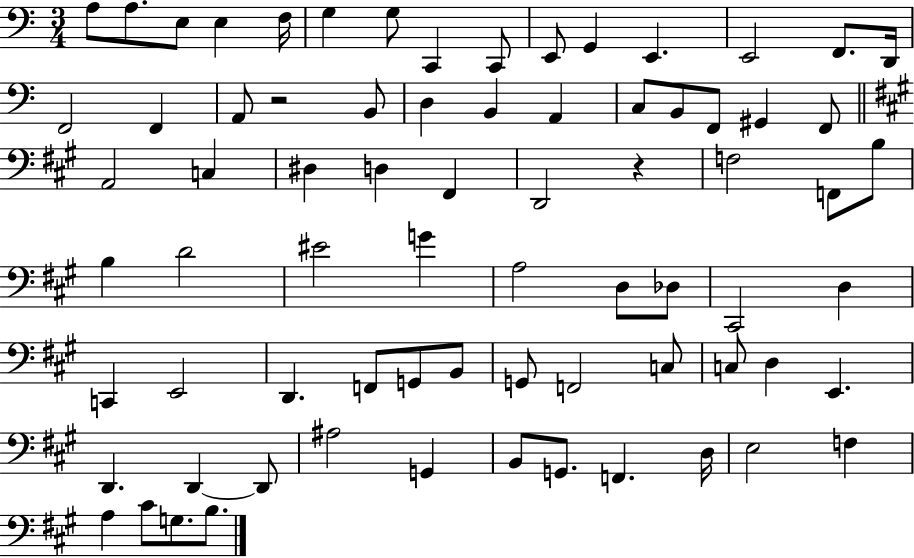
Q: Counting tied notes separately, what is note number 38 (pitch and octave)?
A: D4